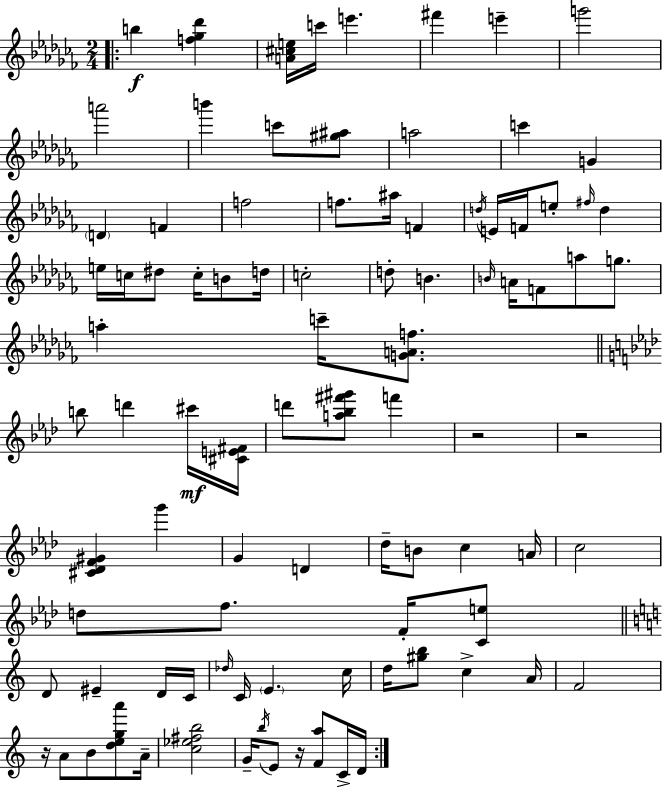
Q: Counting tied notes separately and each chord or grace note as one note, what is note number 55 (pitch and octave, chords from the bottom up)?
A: D4